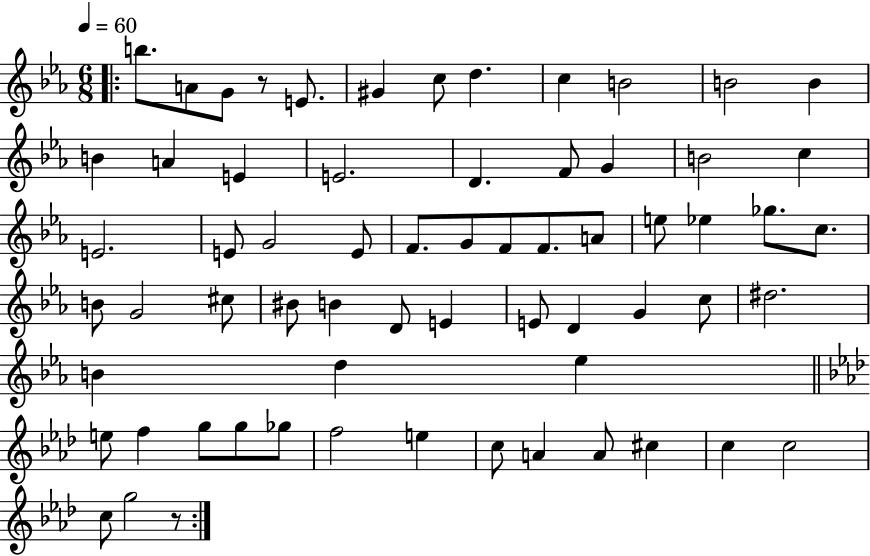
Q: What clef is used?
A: treble